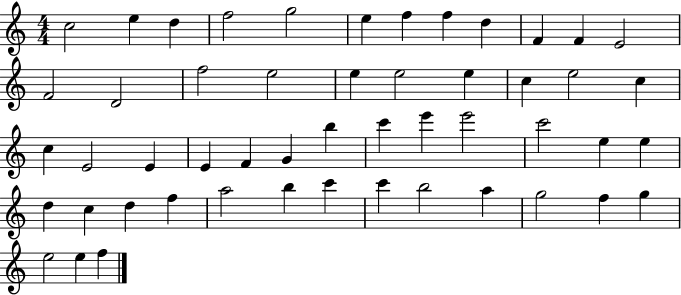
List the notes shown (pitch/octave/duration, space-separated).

C5/h E5/q D5/q F5/h G5/h E5/q F5/q F5/q D5/q F4/q F4/q E4/h F4/h D4/h F5/h E5/h E5/q E5/h E5/q C5/q E5/h C5/q C5/q E4/h E4/q E4/q F4/q G4/q B5/q C6/q E6/q E6/h C6/h E5/q E5/q D5/q C5/q D5/q F5/q A5/h B5/q C6/q C6/q B5/h A5/q G5/h F5/q G5/q E5/h E5/q F5/q